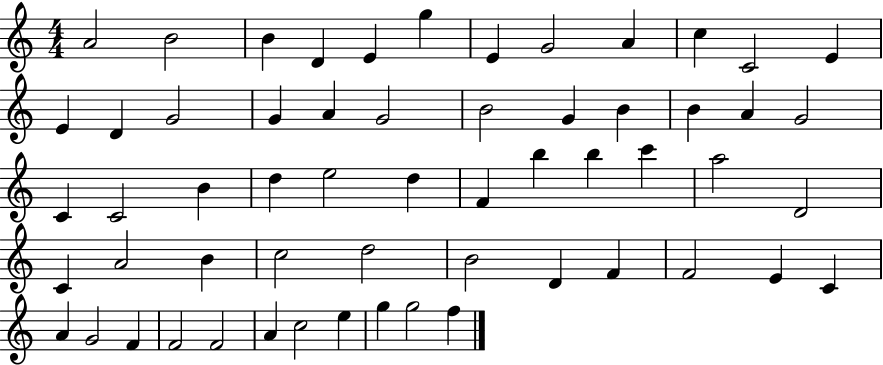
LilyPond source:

{
  \clef treble
  \numericTimeSignature
  \time 4/4
  \key c \major
  a'2 b'2 | b'4 d'4 e'4 g''4 | e'4 g'2 a'4 | c''4 c'2 e'4 | \break e'4 d'4 g'2 | g'4 a'4 g'2 | b'2 g'4 b'4 | b'4 a'4 g'2 | \break c'4 c'2 b'4 | d''4 e''2 d''4 | f'4 b''4 b''4 c'''4 | a''2 d'2 | \break c'4 a'2 b'4 | c''2 d''2 | b'2 d'4 f'4 | f'2 e'4 c'4 | \break a'4 g'2 f'4 | f'2 f'2 | a'4 c''2 e''4 | g''4 g''2 f''4 | \break \bar "|."
}